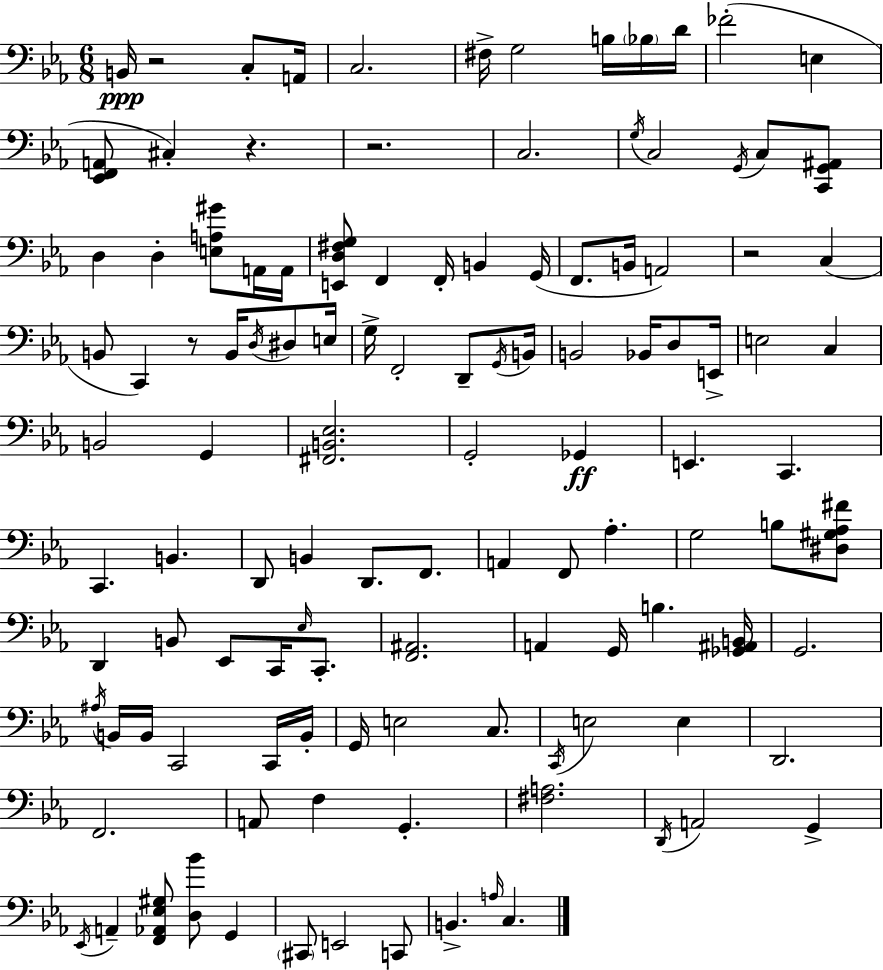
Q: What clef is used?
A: bass